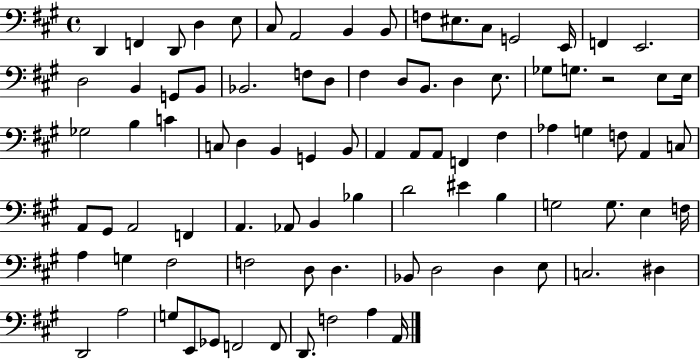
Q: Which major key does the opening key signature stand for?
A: A major